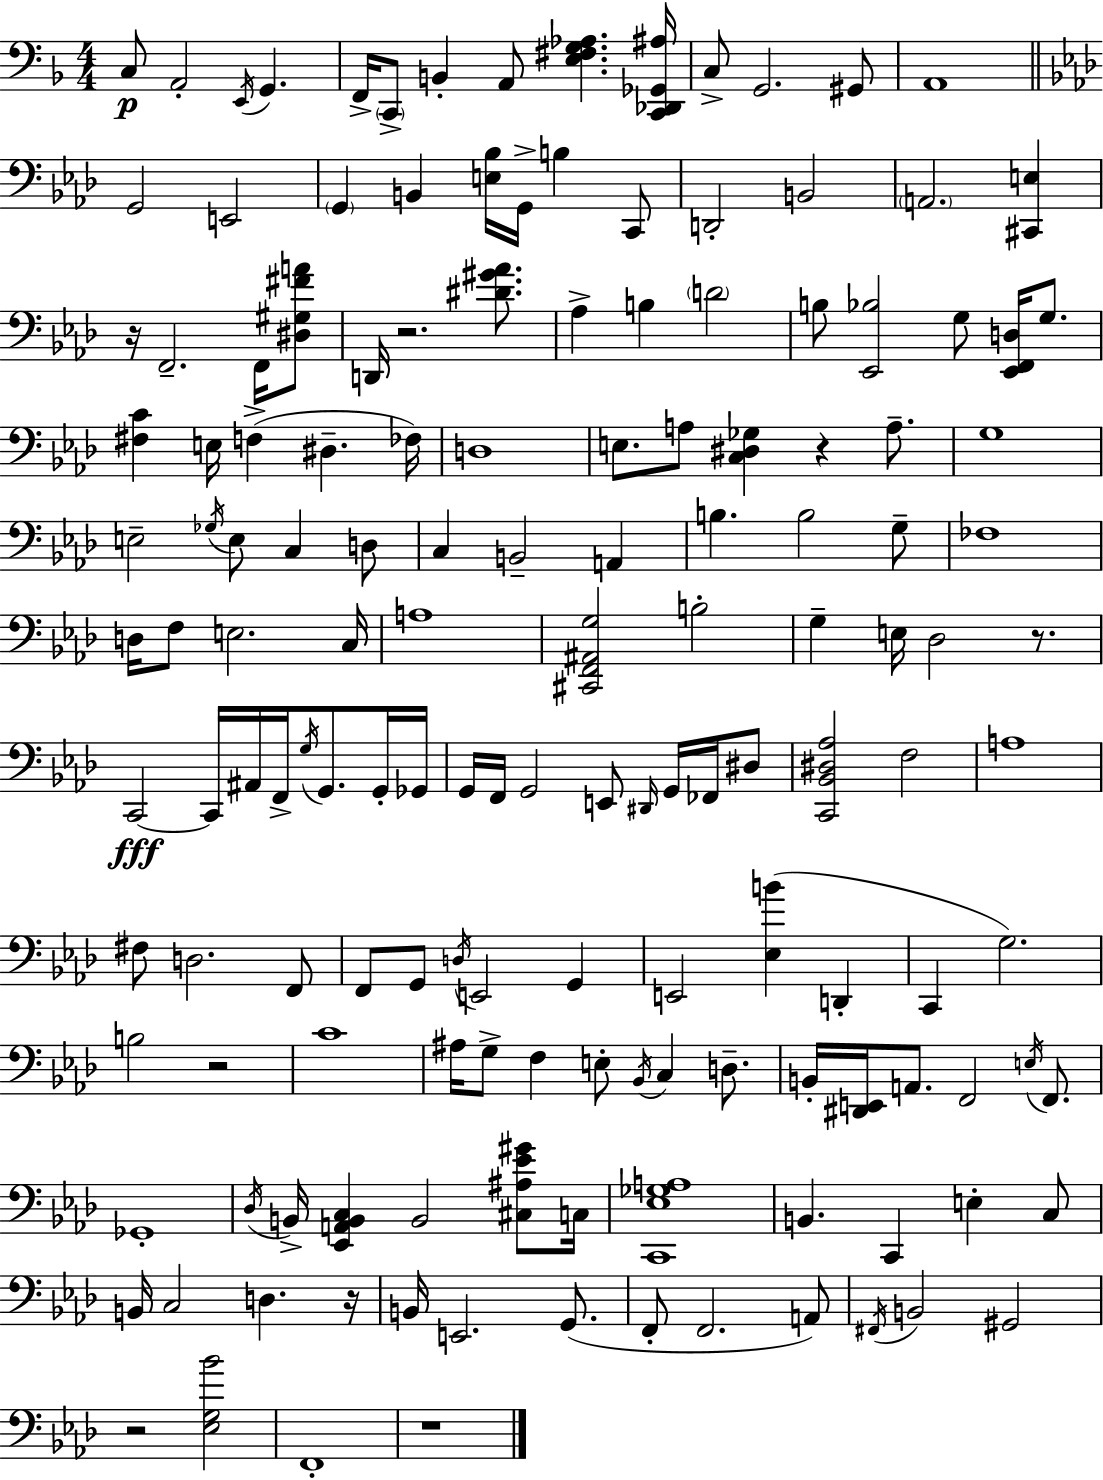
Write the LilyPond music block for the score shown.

{
  \clef bass
  \numericTimeSignature
  \time 4/4
  \key d \minor
  c8\p a,2-. \acciaccatura { e,16 } g,4. | f,16-> \parenthesize c,8-> b,4-. a,8 <e fis g aes>4. <c, des, ges, ais>16 | c8-> g,2. gis,8 | a,1 | \break \bar "||" \break \key aes \major g,2 e,2 | \parenthesize g,4 b,4 <e bes>16 g,16-> b4 c,8 | d,2-. b,2 | \parenthesize a,2. <cis, e>4 | \break r16 f,2.-- f,16 <dis gis fis' a'>8 | d,16 r2. <dis' gis' aes'>8. | aes4-> b4 \parenthesize d'2 | b8 <ees, bes>2 g8 <ees, f, d>16 g8. | \break <fis c'>4 e16 f4->( dis4.-- fes16) | d1 | e8. a8 <c dis ges>4 r4 a8.-- | g1 | \break e2-- \acciaccatura { ges16 } e8 c4 d8 | c4 b,2-- a,4 | b4. b2 g8-- | fes1 | \break d16 f8 e2. c16 | a1 | <cis, f, ais, g>2 b2-. | g4-- e16 des2 r8. | \break c,2~\fff c,16 ais,16 f,16-> \acciaccatura { g16 } g,8. g,16-. ges,16 | g,16 f,16 g,2 e,8 \grace { dis,16 } g,16 fes,16 dis8 | <c, bes, dis aes>2 f2 | a1 | \break fis8 d2. f,8 | f,8 g,8 \acciaccatura { d16 } e,2 g,4 | e,2 <ees b'>4( d,4-. | c,4 g2.) | \break b2 r2 | c'1 | ais16 g8-> f4 e8-. \acciaccatura { bes,16 } c4 d8.-- | b,16-. <dis, e,>16 a,8. f,2 \acciaccatura { e16 } f,8. | \break ges,1-. | \acciaccatura { des16 } b,16-> <ees, a, b, c>4 b,2 <cis ais ees' gis'>8 c16 | <c, ees ges a>1 | b,4. c,4 e4-. c8 | \break b,16 c2 d4. r16 | b,16 e,2. g,8.( | f,8-. f,2. a,8) | \acciaccatura { fis,16 } b,2 gis,2 | \break r2 <ees g bes'>2 | f,1-. | r1 | \bar "|."
}